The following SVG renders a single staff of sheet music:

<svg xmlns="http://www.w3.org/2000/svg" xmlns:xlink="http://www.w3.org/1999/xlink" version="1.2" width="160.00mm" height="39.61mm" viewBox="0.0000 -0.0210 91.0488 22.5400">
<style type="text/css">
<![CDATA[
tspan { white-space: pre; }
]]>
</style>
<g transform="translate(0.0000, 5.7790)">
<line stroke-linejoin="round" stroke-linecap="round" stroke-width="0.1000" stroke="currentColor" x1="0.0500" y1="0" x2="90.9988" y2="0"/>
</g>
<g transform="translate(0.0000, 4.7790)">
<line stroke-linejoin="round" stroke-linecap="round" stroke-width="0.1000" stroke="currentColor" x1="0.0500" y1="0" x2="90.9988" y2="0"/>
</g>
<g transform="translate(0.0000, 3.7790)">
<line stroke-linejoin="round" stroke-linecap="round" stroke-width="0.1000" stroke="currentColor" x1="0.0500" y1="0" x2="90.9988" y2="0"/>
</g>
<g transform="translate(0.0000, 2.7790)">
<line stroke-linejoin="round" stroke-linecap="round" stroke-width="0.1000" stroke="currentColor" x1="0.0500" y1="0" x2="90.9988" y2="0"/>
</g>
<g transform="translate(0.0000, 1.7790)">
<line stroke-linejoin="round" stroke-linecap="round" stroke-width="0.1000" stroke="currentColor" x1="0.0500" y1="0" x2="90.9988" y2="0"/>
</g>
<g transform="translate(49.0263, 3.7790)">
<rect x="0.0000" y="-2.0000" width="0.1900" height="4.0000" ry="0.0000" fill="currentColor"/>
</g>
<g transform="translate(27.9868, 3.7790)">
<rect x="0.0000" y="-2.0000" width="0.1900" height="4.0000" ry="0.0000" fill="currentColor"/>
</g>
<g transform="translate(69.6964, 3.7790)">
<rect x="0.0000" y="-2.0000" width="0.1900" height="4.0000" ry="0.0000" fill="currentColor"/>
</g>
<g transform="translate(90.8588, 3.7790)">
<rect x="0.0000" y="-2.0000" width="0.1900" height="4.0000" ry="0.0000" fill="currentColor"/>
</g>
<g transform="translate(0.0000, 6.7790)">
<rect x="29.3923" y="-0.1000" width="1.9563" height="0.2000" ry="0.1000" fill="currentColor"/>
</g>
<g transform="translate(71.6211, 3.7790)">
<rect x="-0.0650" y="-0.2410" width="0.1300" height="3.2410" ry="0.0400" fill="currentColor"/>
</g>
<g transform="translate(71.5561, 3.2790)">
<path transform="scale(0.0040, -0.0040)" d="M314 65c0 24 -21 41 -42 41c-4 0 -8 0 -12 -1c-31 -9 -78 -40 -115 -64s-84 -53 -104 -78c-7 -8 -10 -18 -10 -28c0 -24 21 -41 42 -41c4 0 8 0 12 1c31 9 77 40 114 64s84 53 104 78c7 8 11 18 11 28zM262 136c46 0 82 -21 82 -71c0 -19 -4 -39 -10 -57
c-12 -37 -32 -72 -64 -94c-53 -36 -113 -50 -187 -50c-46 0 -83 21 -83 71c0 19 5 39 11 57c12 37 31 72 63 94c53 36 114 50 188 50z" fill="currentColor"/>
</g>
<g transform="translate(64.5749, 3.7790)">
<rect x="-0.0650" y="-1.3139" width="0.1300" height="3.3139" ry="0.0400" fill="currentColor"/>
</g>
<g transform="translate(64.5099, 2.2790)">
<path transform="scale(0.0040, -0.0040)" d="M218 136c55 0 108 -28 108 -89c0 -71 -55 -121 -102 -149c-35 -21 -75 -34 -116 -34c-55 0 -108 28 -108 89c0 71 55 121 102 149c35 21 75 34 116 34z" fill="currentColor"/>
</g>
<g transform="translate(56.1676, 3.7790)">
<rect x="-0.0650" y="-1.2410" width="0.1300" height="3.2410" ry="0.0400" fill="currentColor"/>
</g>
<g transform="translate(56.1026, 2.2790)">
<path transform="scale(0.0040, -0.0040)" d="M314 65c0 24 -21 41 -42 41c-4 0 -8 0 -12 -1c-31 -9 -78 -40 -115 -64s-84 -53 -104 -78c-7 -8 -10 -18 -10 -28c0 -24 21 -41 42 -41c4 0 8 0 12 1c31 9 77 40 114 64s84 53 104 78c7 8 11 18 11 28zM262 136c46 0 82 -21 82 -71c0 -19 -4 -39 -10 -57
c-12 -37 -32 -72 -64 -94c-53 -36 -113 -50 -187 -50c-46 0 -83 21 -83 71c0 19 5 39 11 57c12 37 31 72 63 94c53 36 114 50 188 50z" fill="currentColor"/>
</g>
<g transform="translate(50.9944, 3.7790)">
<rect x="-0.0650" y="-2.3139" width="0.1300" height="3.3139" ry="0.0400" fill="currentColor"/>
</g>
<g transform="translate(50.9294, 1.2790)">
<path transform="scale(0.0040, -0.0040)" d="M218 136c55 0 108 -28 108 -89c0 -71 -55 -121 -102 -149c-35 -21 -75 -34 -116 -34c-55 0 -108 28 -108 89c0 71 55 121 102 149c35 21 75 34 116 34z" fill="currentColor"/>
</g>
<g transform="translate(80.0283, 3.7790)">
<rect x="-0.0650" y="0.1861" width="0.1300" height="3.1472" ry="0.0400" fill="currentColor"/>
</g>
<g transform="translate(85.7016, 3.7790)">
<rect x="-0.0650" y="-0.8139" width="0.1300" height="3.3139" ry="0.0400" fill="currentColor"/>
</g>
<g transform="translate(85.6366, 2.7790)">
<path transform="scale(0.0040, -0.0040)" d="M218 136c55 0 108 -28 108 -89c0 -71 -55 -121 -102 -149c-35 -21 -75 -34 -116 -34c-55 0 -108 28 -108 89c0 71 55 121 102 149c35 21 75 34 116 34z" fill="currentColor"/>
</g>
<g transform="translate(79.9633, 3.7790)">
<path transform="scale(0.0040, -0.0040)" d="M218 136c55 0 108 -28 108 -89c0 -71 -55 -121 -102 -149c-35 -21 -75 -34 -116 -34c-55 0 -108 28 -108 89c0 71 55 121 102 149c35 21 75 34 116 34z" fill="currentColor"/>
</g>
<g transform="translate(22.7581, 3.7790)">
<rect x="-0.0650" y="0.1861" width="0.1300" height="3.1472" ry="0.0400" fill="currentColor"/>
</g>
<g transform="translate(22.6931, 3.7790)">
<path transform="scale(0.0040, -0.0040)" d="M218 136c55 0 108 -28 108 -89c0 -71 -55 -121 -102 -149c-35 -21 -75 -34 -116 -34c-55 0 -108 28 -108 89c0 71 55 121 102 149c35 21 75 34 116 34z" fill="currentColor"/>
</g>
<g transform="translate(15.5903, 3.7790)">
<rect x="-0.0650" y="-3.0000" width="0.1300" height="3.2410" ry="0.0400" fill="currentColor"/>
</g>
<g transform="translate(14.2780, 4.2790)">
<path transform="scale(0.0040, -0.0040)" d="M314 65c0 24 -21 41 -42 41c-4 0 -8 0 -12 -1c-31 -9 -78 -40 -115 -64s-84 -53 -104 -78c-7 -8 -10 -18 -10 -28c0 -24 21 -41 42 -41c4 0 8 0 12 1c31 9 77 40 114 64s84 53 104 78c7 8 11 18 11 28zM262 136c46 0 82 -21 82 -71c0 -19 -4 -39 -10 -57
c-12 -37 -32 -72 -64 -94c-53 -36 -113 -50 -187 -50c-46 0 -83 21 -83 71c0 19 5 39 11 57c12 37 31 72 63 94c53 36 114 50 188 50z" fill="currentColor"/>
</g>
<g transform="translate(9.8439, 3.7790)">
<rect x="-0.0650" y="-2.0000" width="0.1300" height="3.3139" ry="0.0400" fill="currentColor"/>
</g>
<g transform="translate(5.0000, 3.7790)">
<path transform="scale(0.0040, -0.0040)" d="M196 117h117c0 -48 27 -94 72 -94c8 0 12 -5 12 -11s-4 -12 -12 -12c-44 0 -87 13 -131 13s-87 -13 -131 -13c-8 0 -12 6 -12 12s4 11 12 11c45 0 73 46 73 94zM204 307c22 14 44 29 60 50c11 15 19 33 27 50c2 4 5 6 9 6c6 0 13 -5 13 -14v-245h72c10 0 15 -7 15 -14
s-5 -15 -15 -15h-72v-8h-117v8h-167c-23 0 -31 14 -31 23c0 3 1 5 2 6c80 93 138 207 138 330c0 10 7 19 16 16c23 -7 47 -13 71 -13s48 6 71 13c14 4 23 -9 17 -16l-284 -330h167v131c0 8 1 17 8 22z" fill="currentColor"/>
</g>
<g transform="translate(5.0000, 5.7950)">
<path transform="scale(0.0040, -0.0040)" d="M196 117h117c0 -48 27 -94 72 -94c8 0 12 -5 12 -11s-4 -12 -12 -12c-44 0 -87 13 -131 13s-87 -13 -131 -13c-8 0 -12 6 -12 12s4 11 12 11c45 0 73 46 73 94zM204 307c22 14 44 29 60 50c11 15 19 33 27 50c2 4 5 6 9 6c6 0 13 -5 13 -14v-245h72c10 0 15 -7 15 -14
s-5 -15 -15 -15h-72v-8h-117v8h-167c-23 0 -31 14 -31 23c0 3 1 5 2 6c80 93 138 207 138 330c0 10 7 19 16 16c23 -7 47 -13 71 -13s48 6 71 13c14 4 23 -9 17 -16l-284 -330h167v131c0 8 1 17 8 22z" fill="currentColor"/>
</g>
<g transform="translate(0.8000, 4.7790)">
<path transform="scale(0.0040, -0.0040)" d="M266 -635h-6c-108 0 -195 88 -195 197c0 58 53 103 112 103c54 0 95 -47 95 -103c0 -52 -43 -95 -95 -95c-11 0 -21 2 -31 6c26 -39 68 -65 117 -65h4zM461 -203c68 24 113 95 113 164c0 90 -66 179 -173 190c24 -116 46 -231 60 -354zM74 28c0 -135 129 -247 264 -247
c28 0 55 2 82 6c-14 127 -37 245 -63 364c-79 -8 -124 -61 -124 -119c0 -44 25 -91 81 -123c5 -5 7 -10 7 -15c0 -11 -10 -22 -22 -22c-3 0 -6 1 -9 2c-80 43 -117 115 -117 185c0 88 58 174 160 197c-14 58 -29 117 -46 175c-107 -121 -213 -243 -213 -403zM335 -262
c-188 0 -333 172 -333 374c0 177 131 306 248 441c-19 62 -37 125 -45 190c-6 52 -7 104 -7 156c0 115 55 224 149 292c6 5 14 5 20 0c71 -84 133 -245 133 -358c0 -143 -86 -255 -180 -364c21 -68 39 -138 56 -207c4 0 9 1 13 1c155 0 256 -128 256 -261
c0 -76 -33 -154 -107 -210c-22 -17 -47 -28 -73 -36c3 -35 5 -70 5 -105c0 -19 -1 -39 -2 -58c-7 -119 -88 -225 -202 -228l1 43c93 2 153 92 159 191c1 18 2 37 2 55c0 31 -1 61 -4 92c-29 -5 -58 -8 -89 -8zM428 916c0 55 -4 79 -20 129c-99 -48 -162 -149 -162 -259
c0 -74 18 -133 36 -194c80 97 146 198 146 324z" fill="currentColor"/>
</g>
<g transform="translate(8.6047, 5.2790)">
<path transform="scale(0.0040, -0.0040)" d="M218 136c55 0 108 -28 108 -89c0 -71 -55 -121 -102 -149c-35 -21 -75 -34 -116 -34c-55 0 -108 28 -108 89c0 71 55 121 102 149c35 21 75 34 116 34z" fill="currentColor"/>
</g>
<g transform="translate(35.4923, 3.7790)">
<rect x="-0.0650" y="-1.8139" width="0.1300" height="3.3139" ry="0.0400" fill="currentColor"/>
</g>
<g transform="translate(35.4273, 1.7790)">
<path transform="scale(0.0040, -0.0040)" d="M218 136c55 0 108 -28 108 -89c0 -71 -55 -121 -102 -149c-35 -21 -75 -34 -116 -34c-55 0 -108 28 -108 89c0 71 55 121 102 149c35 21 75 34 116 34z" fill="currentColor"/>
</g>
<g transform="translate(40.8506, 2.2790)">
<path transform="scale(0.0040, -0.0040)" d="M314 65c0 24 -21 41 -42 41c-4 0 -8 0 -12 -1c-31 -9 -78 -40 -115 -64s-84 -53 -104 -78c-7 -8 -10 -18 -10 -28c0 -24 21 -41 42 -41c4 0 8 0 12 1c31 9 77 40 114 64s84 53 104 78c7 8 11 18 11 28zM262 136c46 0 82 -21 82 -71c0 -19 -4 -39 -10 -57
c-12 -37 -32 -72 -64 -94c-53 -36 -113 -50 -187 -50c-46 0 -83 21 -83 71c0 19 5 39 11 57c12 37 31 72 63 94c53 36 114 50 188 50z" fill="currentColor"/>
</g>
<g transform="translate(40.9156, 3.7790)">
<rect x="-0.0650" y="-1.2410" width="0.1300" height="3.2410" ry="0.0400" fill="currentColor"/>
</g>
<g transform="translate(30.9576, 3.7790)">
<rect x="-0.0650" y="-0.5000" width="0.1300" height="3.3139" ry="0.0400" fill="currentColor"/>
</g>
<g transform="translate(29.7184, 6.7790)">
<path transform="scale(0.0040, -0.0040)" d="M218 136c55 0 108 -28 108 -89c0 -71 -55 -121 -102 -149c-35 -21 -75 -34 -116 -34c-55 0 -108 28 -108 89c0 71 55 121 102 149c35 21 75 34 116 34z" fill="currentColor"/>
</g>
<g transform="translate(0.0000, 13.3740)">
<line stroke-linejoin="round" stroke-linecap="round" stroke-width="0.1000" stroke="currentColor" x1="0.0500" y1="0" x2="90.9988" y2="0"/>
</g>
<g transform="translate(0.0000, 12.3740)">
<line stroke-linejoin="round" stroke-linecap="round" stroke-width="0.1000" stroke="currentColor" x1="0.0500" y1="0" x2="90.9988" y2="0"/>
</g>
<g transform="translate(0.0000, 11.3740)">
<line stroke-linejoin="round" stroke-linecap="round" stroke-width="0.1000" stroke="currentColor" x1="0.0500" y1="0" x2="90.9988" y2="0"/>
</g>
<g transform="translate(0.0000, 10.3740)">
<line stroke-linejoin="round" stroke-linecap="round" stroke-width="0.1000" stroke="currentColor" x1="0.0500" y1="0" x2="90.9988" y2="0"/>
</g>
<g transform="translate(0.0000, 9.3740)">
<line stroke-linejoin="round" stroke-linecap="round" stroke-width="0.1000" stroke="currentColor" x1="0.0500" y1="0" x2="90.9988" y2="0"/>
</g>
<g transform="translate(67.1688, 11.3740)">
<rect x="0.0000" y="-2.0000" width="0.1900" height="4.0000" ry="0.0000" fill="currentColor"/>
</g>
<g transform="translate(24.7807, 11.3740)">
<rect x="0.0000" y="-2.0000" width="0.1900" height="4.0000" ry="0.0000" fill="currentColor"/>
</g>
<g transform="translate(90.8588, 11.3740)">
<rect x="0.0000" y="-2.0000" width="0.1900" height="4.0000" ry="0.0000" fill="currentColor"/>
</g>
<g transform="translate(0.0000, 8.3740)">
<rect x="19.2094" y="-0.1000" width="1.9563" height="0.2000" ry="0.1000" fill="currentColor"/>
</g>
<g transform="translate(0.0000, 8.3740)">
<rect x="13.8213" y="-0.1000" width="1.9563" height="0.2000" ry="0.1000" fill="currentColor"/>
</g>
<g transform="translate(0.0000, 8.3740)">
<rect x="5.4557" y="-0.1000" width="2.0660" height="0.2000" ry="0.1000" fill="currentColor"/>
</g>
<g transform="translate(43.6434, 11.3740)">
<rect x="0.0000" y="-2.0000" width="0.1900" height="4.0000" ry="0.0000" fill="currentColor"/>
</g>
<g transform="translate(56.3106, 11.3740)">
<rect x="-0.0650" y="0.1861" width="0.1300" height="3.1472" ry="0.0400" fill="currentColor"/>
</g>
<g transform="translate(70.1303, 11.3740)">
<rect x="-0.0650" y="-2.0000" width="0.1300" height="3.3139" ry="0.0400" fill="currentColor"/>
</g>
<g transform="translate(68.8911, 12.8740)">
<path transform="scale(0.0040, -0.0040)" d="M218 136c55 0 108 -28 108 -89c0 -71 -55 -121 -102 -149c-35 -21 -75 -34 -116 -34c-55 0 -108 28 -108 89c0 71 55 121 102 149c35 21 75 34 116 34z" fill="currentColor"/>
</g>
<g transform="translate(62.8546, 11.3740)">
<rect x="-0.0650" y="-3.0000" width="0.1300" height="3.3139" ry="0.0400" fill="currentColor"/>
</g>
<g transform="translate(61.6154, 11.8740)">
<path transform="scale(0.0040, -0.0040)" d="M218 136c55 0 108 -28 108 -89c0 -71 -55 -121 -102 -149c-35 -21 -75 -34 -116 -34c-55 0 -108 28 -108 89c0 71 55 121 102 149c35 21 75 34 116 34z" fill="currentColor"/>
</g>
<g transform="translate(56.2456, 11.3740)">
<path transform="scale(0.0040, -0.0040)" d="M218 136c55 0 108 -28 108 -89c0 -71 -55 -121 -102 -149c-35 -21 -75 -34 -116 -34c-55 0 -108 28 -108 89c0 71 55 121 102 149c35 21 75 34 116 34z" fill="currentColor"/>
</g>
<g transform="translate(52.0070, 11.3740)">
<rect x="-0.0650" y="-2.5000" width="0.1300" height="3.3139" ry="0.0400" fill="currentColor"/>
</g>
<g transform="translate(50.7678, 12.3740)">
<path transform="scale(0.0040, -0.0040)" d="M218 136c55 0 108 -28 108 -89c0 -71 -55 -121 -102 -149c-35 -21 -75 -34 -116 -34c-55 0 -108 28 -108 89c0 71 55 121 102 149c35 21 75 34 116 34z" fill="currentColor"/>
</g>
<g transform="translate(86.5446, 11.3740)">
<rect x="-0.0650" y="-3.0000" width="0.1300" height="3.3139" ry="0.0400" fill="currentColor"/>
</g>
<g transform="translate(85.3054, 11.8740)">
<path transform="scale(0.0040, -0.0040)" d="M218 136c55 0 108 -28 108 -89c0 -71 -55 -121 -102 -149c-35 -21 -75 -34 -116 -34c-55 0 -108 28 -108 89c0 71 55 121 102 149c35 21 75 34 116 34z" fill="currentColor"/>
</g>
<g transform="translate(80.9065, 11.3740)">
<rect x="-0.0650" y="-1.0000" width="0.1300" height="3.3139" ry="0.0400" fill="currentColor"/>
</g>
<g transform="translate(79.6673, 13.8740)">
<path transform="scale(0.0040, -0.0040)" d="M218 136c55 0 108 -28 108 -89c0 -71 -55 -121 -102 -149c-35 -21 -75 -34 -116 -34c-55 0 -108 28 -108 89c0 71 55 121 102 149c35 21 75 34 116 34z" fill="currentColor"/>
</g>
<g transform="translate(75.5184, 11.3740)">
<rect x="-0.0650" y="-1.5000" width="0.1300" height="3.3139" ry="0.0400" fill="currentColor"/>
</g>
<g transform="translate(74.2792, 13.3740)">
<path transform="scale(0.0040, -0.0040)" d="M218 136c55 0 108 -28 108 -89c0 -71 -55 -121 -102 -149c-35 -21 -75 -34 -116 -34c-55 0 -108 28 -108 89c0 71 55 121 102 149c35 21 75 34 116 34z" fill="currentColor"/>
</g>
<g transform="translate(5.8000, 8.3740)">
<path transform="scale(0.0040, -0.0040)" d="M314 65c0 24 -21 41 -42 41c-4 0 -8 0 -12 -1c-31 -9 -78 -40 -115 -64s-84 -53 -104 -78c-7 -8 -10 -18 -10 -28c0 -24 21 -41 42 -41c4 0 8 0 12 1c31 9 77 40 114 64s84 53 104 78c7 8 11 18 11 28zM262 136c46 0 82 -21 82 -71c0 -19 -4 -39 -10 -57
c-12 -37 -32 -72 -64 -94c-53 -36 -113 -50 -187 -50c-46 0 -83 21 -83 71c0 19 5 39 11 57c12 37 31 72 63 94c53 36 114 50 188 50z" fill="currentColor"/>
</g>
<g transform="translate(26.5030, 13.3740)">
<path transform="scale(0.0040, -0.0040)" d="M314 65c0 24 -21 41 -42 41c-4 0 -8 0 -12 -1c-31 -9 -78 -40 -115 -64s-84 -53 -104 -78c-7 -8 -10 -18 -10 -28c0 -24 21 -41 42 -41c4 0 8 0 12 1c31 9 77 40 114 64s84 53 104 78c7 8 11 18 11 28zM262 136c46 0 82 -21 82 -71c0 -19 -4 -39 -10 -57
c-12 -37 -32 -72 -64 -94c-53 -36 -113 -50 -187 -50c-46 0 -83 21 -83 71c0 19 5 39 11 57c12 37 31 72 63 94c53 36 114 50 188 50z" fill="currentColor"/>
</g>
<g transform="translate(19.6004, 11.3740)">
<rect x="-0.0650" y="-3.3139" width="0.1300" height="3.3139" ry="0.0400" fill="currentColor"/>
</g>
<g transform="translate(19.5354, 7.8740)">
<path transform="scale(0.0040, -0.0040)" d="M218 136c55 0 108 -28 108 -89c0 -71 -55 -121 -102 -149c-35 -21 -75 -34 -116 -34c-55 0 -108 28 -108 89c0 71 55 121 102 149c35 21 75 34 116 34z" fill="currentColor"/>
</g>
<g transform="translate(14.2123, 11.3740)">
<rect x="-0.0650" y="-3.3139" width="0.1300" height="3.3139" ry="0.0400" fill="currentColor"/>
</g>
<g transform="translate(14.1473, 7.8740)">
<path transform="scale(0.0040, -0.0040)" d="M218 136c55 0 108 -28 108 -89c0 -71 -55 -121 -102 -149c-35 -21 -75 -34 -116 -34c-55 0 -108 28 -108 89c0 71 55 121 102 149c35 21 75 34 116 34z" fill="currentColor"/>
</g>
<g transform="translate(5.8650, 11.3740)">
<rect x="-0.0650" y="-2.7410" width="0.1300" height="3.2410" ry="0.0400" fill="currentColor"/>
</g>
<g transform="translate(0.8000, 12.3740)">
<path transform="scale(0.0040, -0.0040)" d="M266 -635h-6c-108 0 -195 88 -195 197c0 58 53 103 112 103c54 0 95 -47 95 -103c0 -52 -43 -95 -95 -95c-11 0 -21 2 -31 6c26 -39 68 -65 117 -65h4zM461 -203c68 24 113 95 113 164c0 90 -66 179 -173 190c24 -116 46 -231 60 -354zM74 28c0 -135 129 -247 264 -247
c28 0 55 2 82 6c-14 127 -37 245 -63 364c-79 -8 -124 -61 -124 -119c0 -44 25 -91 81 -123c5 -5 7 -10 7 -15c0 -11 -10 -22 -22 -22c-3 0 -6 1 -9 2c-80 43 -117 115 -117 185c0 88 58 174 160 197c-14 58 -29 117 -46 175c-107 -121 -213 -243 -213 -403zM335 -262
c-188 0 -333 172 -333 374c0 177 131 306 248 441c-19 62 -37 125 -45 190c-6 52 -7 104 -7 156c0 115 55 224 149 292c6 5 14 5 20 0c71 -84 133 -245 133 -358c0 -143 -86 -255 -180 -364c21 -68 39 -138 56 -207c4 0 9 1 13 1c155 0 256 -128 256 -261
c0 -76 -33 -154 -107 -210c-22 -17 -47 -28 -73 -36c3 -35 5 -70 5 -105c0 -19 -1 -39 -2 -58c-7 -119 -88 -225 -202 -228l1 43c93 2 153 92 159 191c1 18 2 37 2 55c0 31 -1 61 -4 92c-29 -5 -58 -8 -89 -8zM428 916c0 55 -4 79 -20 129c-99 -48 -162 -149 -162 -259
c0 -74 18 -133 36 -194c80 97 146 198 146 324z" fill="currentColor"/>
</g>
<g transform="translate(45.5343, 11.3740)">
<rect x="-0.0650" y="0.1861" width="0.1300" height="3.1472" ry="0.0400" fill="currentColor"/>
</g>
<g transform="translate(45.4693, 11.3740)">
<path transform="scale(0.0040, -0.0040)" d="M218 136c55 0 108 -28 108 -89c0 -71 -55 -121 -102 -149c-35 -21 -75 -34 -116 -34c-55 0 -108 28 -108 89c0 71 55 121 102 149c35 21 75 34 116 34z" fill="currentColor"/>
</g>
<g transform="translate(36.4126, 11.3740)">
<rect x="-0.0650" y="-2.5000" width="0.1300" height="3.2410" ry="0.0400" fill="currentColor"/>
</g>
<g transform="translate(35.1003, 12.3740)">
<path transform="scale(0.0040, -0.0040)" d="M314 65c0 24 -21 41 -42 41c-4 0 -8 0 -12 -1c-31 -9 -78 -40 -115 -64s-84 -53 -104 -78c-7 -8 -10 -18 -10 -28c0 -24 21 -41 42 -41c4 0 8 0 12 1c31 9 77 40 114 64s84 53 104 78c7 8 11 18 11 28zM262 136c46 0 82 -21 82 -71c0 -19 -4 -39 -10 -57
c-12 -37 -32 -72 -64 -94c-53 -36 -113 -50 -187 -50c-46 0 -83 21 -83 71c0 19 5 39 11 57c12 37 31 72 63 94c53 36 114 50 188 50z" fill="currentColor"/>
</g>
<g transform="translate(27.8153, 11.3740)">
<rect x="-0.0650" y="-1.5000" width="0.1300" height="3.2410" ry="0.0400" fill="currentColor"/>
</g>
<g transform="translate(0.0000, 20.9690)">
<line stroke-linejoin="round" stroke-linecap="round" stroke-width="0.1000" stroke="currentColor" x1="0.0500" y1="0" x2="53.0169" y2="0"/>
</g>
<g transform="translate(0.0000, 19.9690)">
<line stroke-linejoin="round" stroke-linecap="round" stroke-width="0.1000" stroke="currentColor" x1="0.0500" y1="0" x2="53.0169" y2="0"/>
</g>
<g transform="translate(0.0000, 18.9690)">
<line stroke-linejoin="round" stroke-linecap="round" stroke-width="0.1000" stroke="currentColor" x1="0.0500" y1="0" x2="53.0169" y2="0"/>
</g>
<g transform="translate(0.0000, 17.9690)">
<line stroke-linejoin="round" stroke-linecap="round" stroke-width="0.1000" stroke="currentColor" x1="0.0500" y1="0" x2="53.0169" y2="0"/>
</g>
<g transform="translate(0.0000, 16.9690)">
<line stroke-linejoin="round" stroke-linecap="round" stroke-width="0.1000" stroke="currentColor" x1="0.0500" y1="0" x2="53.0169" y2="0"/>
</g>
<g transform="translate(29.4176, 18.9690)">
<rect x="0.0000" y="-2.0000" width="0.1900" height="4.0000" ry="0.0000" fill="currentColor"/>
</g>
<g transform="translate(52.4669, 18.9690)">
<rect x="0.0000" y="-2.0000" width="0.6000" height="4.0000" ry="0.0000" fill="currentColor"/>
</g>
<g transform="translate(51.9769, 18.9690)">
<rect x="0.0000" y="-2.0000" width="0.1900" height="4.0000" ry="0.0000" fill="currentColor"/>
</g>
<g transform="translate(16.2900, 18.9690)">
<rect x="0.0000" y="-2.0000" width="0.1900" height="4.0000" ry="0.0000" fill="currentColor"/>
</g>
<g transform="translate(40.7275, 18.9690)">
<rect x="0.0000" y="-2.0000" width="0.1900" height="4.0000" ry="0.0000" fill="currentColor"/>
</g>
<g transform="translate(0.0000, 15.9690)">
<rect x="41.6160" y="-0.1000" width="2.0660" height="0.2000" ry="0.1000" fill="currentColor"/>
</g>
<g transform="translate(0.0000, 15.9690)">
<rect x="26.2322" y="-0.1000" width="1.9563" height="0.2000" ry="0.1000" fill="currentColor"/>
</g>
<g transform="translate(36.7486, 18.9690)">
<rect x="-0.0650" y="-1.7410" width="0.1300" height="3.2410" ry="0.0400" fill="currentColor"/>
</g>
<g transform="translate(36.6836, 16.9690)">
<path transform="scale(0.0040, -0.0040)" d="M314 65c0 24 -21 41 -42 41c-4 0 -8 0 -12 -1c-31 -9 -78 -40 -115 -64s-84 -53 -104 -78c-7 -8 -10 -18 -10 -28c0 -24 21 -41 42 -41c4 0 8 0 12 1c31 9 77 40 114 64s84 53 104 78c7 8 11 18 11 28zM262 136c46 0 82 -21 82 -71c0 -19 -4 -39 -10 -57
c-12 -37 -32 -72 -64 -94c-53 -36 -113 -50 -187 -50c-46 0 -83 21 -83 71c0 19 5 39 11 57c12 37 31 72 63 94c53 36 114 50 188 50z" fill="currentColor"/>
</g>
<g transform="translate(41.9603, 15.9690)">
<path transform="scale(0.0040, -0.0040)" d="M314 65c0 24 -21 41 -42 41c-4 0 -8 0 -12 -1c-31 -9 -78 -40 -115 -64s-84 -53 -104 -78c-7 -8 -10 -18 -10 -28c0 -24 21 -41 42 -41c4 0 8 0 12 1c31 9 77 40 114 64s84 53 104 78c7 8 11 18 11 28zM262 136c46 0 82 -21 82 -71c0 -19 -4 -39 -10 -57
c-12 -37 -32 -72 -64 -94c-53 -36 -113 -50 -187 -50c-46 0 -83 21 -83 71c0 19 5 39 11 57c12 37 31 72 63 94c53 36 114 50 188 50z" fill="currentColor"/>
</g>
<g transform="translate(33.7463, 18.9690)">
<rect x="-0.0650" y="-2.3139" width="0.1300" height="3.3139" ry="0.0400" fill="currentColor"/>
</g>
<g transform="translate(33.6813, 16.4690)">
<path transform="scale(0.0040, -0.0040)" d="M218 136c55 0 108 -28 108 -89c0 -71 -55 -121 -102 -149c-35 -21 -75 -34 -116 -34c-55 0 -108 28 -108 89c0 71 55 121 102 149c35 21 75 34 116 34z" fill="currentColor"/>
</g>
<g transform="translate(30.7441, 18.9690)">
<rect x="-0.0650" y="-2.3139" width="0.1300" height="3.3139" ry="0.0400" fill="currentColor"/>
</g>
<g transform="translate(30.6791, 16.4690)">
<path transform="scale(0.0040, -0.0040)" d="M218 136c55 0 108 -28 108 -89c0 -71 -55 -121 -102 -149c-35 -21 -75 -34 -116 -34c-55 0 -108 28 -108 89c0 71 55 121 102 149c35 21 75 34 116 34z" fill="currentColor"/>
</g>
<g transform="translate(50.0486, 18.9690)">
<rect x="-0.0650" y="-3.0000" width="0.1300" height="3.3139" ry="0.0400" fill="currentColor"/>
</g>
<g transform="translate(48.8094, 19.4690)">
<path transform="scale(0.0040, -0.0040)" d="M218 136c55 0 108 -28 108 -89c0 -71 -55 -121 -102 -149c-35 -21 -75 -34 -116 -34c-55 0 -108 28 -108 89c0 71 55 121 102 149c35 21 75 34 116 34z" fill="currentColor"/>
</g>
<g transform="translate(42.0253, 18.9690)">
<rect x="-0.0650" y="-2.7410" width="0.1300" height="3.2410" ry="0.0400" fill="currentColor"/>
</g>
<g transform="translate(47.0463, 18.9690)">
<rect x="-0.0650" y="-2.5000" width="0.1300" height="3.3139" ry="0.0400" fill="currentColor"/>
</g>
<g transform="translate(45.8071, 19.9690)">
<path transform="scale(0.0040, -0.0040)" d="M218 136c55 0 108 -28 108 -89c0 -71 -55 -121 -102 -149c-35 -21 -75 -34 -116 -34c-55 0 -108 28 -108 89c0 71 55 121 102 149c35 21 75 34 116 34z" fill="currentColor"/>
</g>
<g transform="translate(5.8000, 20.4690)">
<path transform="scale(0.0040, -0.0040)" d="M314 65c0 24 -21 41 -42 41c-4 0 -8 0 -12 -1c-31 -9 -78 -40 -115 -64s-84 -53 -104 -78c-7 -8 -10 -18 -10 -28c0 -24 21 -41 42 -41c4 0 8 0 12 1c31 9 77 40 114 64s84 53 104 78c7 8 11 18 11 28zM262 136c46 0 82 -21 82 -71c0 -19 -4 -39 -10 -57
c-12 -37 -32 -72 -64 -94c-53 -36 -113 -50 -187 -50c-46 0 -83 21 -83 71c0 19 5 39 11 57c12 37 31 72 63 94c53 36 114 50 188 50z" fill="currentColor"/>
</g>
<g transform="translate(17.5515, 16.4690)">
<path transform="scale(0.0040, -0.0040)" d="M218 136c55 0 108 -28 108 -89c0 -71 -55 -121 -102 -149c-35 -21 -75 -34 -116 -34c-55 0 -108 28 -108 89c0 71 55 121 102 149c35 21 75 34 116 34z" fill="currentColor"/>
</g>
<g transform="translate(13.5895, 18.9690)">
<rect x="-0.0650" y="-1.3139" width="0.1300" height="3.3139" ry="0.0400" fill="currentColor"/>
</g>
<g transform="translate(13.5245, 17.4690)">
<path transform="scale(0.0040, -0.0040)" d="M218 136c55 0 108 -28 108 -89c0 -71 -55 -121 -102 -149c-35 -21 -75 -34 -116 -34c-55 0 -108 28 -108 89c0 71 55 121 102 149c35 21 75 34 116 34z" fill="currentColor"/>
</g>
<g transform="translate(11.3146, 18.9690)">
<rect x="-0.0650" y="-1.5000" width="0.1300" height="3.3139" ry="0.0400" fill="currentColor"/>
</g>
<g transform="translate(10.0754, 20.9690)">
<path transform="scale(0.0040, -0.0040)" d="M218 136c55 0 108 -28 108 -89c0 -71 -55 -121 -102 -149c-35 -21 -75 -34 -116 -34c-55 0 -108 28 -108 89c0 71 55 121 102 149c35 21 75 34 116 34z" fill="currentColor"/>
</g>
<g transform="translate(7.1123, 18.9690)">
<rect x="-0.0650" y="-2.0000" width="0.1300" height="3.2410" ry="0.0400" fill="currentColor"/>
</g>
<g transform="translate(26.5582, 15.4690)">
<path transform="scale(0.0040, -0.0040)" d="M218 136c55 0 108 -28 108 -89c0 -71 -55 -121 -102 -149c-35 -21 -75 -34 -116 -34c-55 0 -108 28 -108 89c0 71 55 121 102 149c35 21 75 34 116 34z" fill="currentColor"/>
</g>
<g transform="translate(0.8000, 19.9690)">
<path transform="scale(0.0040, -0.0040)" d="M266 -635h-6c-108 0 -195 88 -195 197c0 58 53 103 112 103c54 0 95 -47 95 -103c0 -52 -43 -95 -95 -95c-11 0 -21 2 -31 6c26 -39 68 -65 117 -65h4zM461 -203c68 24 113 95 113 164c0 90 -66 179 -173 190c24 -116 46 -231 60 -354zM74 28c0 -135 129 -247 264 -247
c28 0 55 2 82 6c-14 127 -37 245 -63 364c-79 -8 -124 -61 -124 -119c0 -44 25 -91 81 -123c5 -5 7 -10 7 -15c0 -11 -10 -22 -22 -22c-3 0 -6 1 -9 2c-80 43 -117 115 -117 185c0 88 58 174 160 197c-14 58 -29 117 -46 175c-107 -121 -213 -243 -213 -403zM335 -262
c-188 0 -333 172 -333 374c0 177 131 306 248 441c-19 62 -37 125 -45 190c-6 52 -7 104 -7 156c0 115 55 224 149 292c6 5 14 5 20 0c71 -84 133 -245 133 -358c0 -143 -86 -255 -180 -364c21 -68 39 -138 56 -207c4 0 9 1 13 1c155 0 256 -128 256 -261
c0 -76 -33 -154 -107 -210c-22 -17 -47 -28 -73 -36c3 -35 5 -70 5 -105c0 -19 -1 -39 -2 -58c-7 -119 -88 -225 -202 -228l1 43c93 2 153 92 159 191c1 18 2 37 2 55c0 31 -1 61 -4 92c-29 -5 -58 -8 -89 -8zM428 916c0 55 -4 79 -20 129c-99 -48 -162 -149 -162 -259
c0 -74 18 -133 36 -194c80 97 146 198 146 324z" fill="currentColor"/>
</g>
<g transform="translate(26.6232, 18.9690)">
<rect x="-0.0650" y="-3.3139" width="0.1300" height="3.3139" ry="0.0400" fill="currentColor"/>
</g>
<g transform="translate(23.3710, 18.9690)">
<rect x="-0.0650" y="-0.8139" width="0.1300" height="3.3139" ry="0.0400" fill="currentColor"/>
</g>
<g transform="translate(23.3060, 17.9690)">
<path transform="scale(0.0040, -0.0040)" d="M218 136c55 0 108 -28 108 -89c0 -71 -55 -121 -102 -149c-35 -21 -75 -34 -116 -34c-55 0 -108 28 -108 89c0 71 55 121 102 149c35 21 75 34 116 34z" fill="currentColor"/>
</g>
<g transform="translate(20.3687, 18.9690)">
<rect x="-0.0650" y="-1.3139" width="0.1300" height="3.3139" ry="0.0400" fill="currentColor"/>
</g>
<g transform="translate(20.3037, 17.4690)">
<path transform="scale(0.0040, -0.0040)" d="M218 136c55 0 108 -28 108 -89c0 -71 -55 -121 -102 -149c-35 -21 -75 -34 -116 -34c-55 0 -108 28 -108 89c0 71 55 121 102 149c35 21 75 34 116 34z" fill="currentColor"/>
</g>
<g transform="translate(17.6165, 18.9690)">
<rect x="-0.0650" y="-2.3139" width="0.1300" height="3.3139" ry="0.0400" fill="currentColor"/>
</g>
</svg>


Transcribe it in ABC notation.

X:1
T:
M:4/4
L:1/8
K:C
F2 A4 B2 | C2 f2 e4 | g2 e4 e2 | c4 B2 d2 |
a4 b2 b2 | E4 G4 | B2 G2 B2 A2 | F2 E2 D2 A2 |
F4 E2 e2 | g2 e2 d2 b2 | g2 g2 f4 | a4 G2 A2 |]